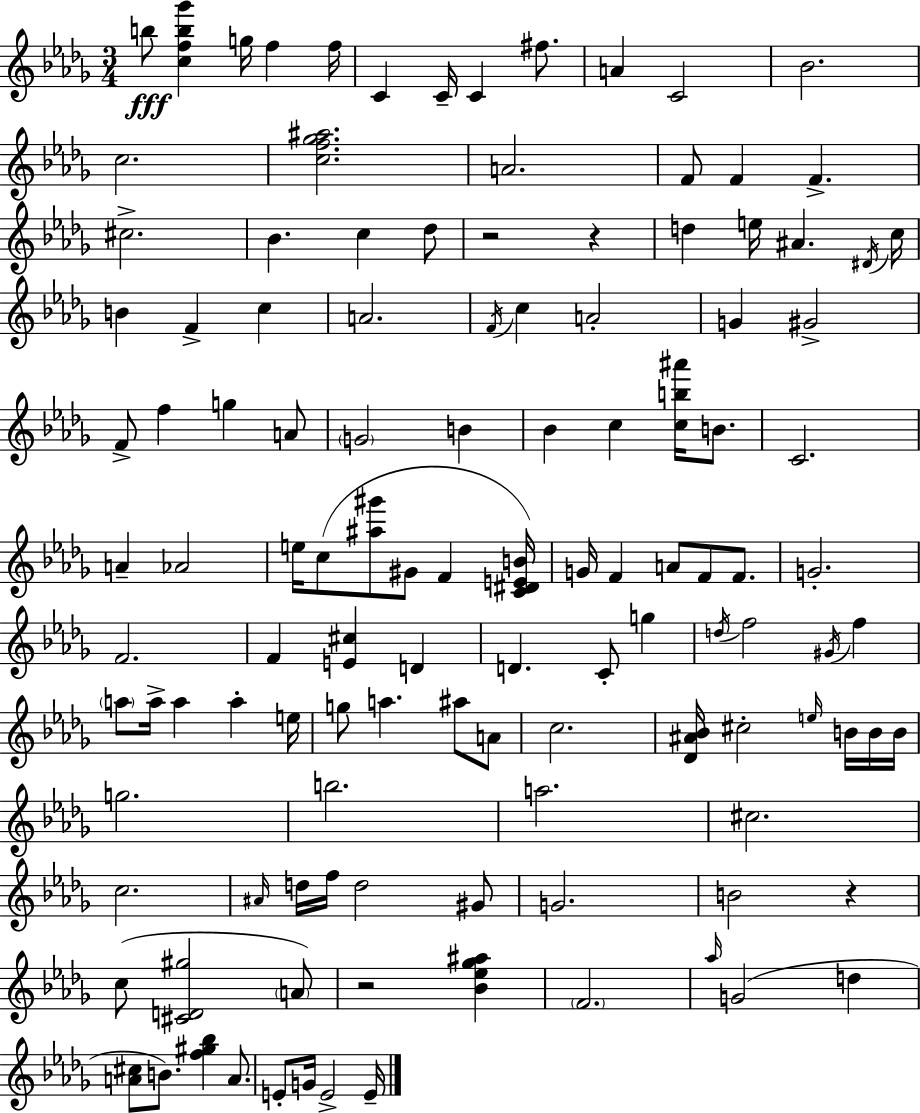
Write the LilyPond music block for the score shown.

{
  \clef treble
  \numericTimeSignature
  \time 3/4
  \key bes \minor
  b''8\fff <c'' f'' b'' ges'''>4 g''16 f''4 f''16 | c'4 c'16-- c'4 fis''8. | a'4 c'2 | bes'2. | \break c''2. | <c'' f'' ges'' ais''>2. | a'2. | f'8 f'4 f'4.-> | \break cis''2.-> | bes'4. c''4 des''8 | r2 r4 | d''4 e''16 ais'4. \acciaccatura { dis'16 } c''16 | \break b'4 f'4-> c''4 | a'2. | \acciaccatura { f'16 } c''4 a'2-. | g'4 gis'2-> | \break f'8-> f''4 g''4 a'8 | \parenthesize g'2 b'4 | bes'4 c''4 <c'' b'' ais'''>16 b'8. | c'2. | \break a'4-- aes'2 | e''16 c''8( <ais'' gis'''>8 gis'8 f'4 <c' dis' e' b'>16) | g'16 f'4 a'8 f'8 f'8. | g'2.-. | \break f'2. | f'4 <e' cis''>4 d'4 | d'4. c'8-. g''4 | \acciaccatura { d''16 } f''2 \acciaccatura { gis'16 } f''4 | \break \parenthesize a''8 a''16-> a''4 a''4-. e''16 | g''8 a''4. ais''8 a'8 | c''2. | <des' ais' bes'>16 cis''2-. \grace { e''16 } b'16 b'16 b'16 | \break g''2. | b''2. | a''2. | cis''2. | \break c''2. | \grace { ais'16 } d''16 f''16 d''2 gis'8 | g'2. | b'2 r4 | \break c''8( <cis' d' gis''>2 \parenthesize a'8) | r2 <bes' ees'' ges'' ais''>4 | \parenthesize f'2. | \grace { aes''16 } g'2( d''4 | \break <a' cis''>8 b'8.) <f'' gis'' bes''>4 a'8. | e'8-. g'16 e'2-> e'16-- | \bar "|."
}